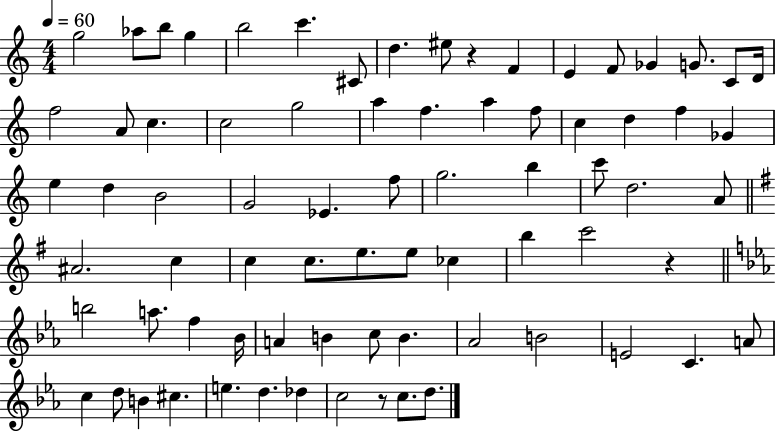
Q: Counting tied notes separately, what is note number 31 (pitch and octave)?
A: D5